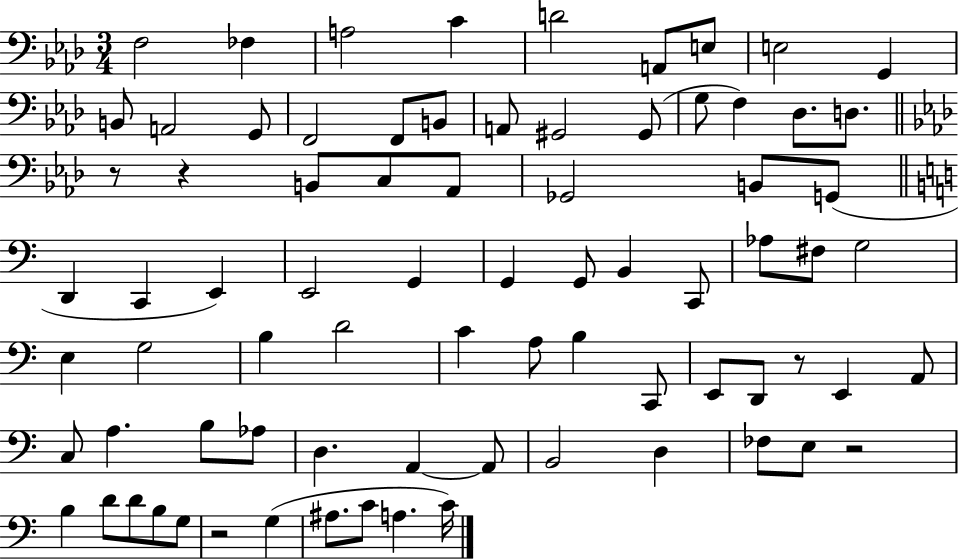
{
  \clef bass
  \numericTimeSignature
  \time 3/4
  \key aes \major
  f2 fes4 | a2 c'4 | d'2 a,8 e8 | e2 g,4 | \break b,8 a,2 g,8 | f,2 f,8 b,8 | a,8 gis,2 gis,8( | g8 f4) des8. d8. | \break \bar "||" \break \key f \minor r8 r4 b,8 c8 aes,8 | ges,2 b,8 g,8( | \bar "||" \break \key a \minor d,4 c,4 e,4) | e,2 g,4 | g,4 g,8 b,4 c,8 | aes8 fis8 g2 | \break e4 g2 | b4 d'2 | c'4 a8 b4 c,8 | e,8 d,8 r8 e,4 a,8 | \break c8 a4. b8 aes8 | d4. a,4~ a,8 | b,2 d4 | fes8 e8 r2 | \break b4 d'8 d'8 b8 g8 | r2 g4( | ais8. c'8 a4. c'16) | \bar "|."
}